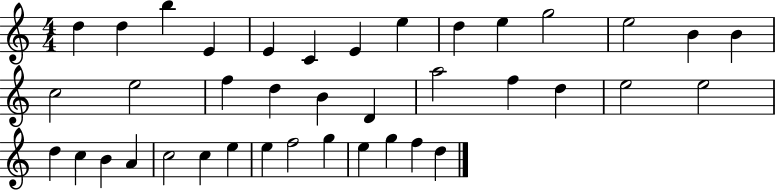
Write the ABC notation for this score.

X:1
T:
M:4/4
L:1/8
K:C
d2 d2 b2 E2 | E2 C2 E2 e2 | d2 e2 g4 | e4 B2 B2 |
c4 e4 | f2 d2 B2 D2 | a4 f2 d2 | e4 e4 |
d2 c2 B2 A2 | c4 c2 e2 | e2 f4 g2 | e2 g2 f2 d2 |]